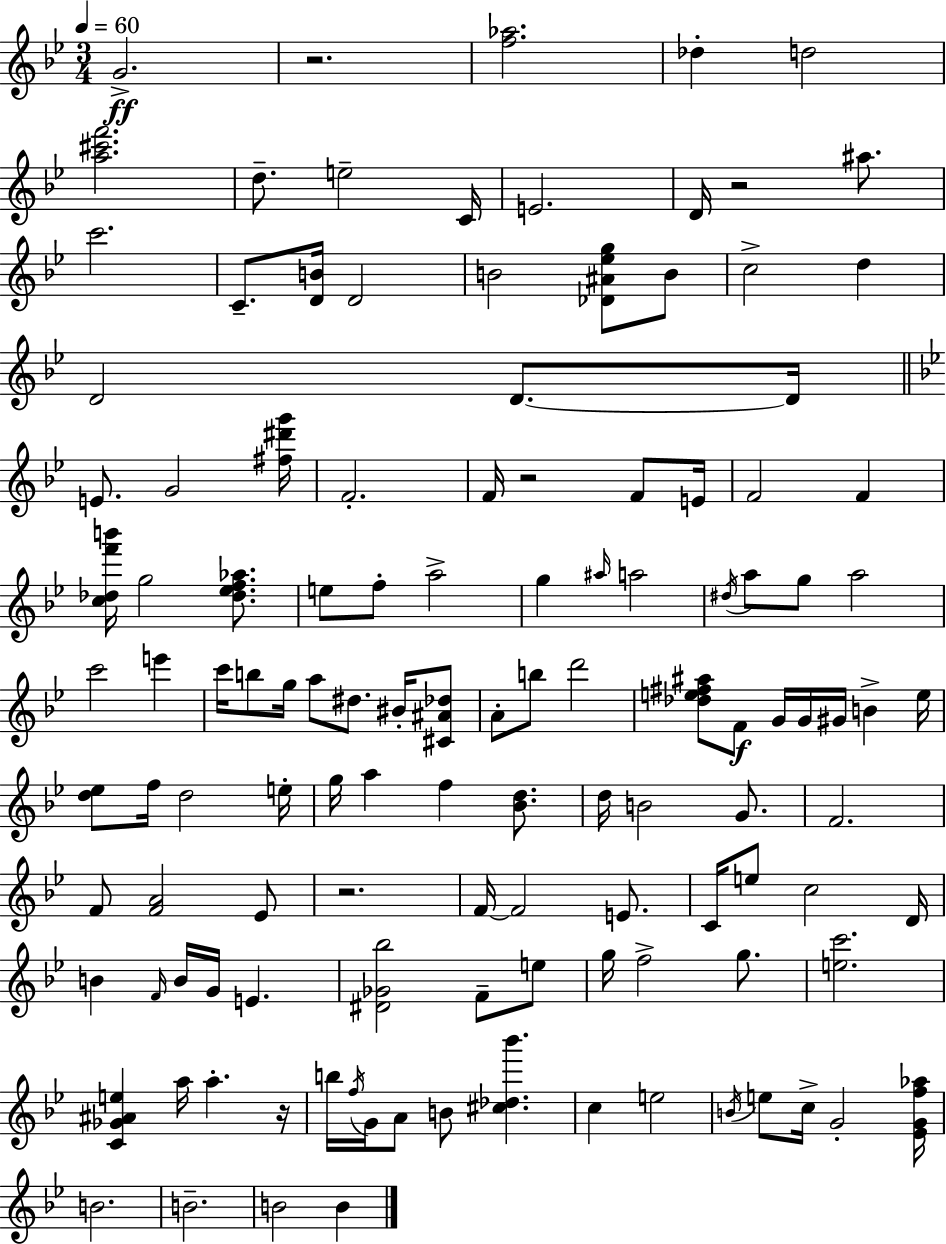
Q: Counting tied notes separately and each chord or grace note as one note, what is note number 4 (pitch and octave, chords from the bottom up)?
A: D5